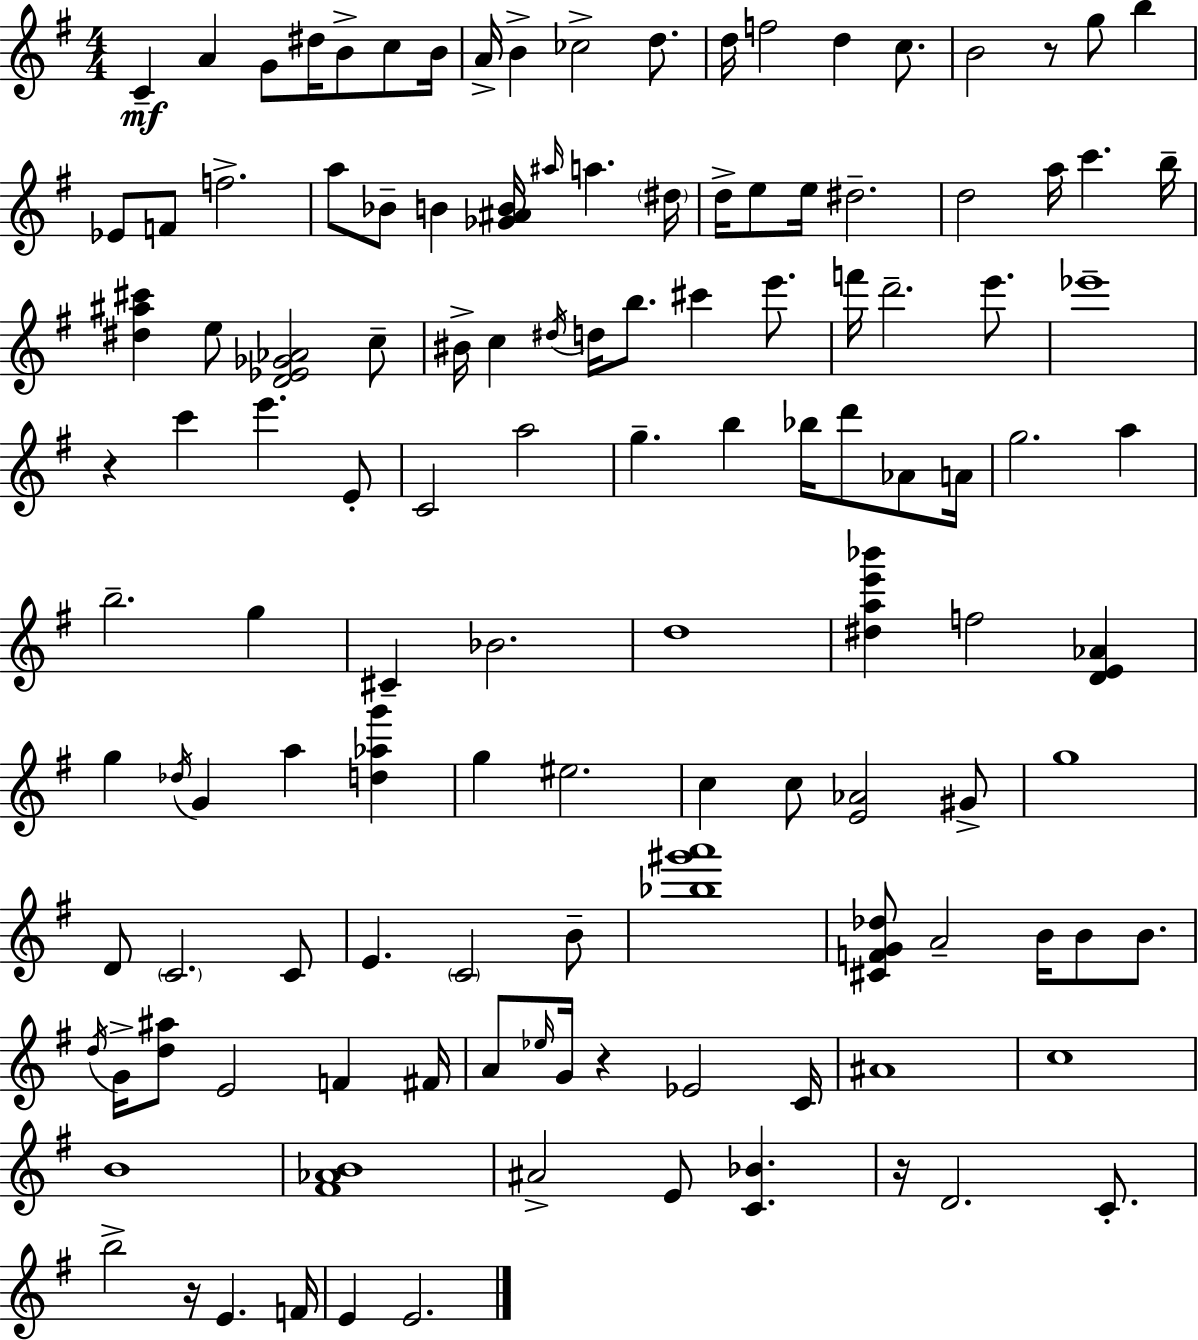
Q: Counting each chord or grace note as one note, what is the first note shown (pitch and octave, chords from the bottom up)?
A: C4